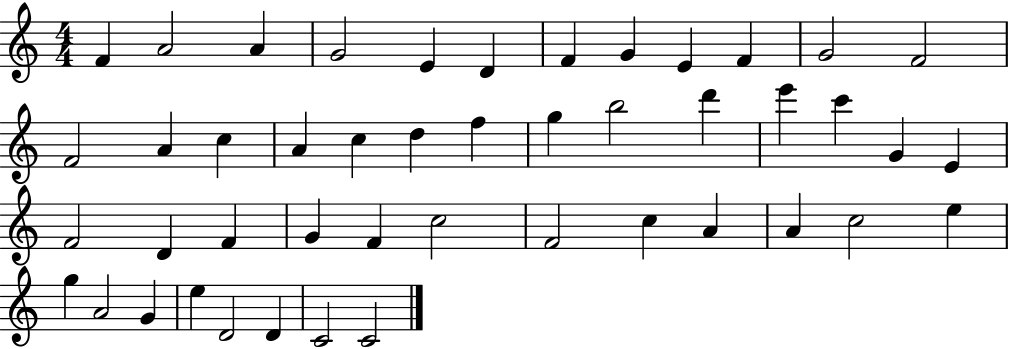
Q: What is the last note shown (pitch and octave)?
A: C4